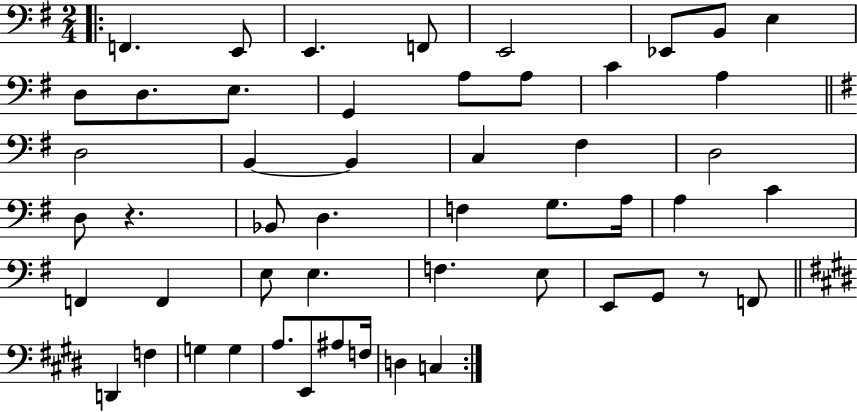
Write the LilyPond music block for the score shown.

{
  \clef bass
  \numericTimeSignature
  \time 2/4
  \key g \major
  \repeat volta 2 { \bar ".|:" f,4. e,8 | e,4. f,8 | e,2 | ees,8 b,8 e4 | \break d8 d8. e8. | g,4 a8 a8 | c'4 a4 | \bar "||" \break \key g \major d2 | b,4~ b,4 | c4 fis4 | d2 | \break d8 r4. | bes,8 d4. | f4 g8. a16 | a4 c'4 | \break f,4 f,4 | e8 e4. | f4. e8 | e,8 g,8 r8 f,8 | \break \bar "||" \break \key e \major d,4 f4 | g4 g4 | a8. e,8 ais8 f16 | d4 c4 | \break }
}